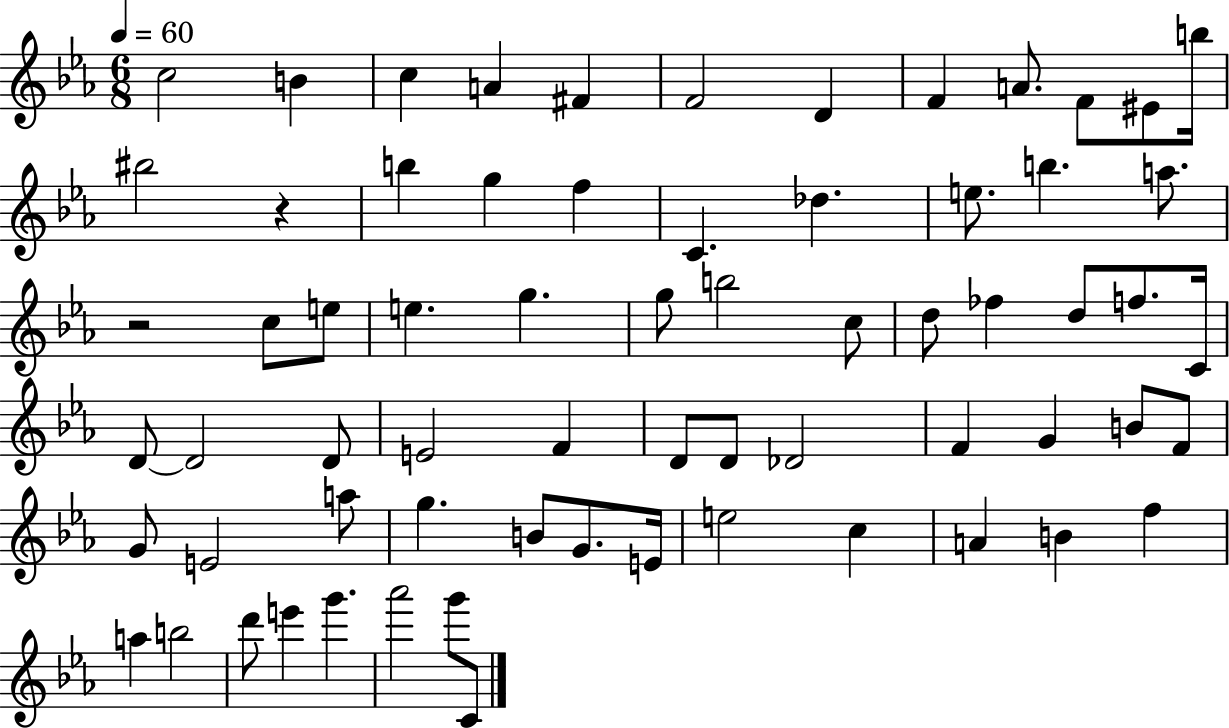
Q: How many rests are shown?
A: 2